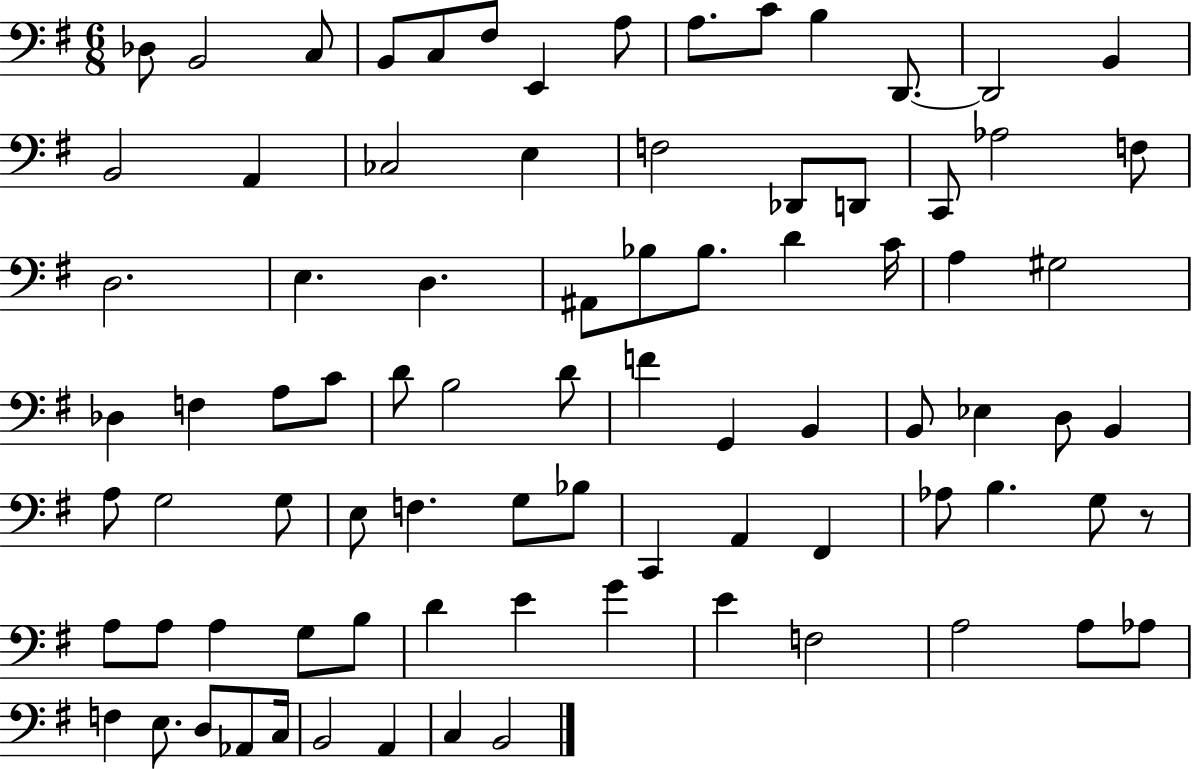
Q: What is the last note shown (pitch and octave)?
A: B2